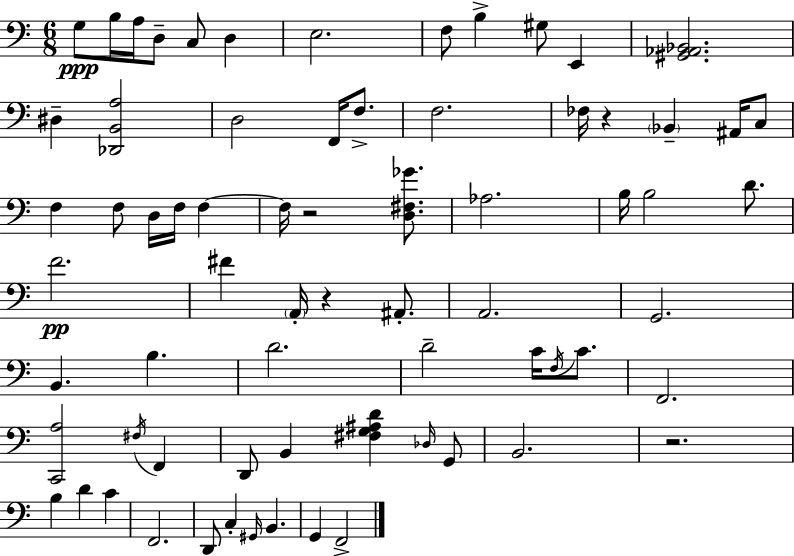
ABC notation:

X:1
T:
M:6/8
L:1/8
K:C clef=bass
!ppp!G, B,/2 A,/2 !tenuto!D, C, D,2 | E,6 | F, !accent!B,2 ^G, E,,2 | [^G,,_A,,_B,,]6 |
!tenuto!^D,2 [_D,,B,,A,]4 | D,4 F,,/2 !accent!F,3/2 | F,6 | _F,/2 z2 !tenuto!_B,,2 ^A,,/2 C, |
F,2 F, D,/2 F,/2 F,2- | F,/2 z4 [D,^F,_G]3/2 | _A,6 | B,/2 B,4 D3/2 |
!pp!F6 | ^F2 .A,,/2 z2 .^A,,3/2 | A,,6 | G,,6 |
B,,3 B,3 | D6 | !tenuto!D4 C/2 {/F,/2} C3/2 | F,,6 |
[C,,A,]4 {/^F,/2} =F,,2 | D,, B,,2 [^F,G,^A,D]2 {_D,/2} G,, | B,,6 | z6 |
B,2 D2 C2 | F,,6 | D,, .C,2 {^G,,/2} B,,3 | G,,2 !accent!F,,4 |]